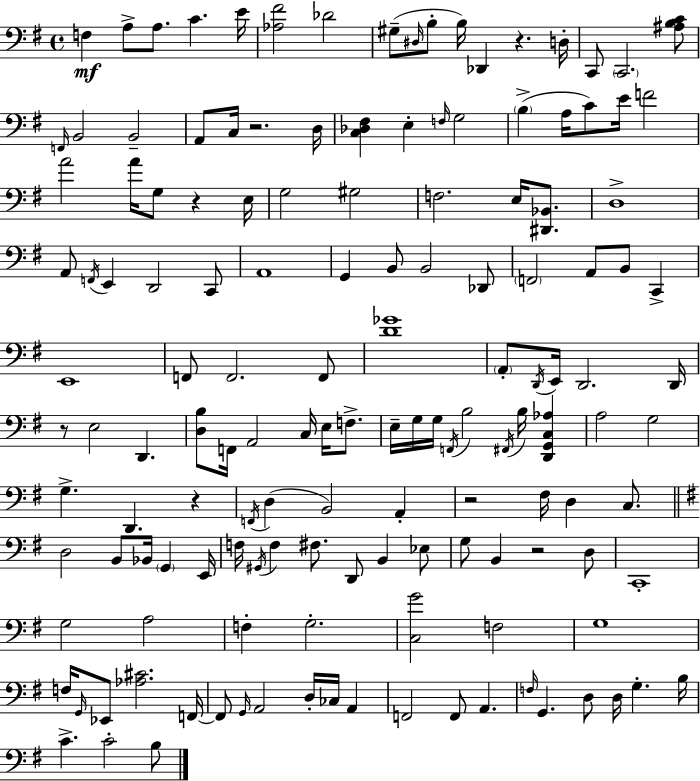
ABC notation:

X:1
T:
M:C
L:1/8
K:Em clef=bass
!mf!=F,2 !accent!A, A,3/2 C3 E/2 | [_A,F]4 _D4 | (!tenuto!^G, {^D,/2} .B, B,/2) _D,,2 z3 .=D,/2 | C,, C,,6 [^A,B,C] |
{=F,,/2} B,,4 !tenuto!B,,4 | A,, C,/2 z6 D,/2 | [C,_D,F,]2 .E,2 {=F,/2} G,4 | (!accent!B,2 A,/2 C) E/2 =F4 |
A4 A/2 G, z2 E,/2 | G,4 ^G,4 | =F,6 E,/2 [^D,,_B,,]3/2 | !accent!D,8 |
A,, {/=F,,/2} E,,2 D,,4 C,, | A,,8 | G,,2 B,, B,,4 _D,, | =F,,4 A,, B,, !accent!C,,2 |
E,,8 | =F,, =F,,6 =F,, | [D_G]8 | .A,, {/D,,/2} E,,/2 D,,6 D,,/2 |
z E,4 D,,3 | [D,B,] =F,,/2 A,,4 C,/2 E,/2 !accent!=F,3/2 | !tenuto!E,/2 G,/2 G,/2 {/=F,,/2} B,4 {/^F,,/2} B,/2 [D,,G,,C,_A,]2 | A,4 G,4 |
!accent!G,3 D,,3 z2 | {/=F,,/2} (D,2 B,,4) .A,,2 | z4 F,/2 D,2 C,3/2 ||
K:G clef=bass
D,4 B,, _B,,/2 G,,2 E,,/2 | =F,/2 {/^G,,/2} =F,2 ^F,3/2 D,, B,,2 _E, | G, B,,2 z4 D, | .C,,8 |
G,4 A,4 | .=F,2 .G,6 | [C,G]4 =F,4 | G,8 |
=F,/2 {G,,/2} _E,, [_A,^C]6 =F,,/2- | =F,, {G,,/2} A,,4 .D,/2 _C,/2 A,,2 | =F,,4 =F,, A,,3 | {=F,/2} G,,3 D, D,/2 .G,3 B,/2 |
!accent!C3 .C4 B, |]